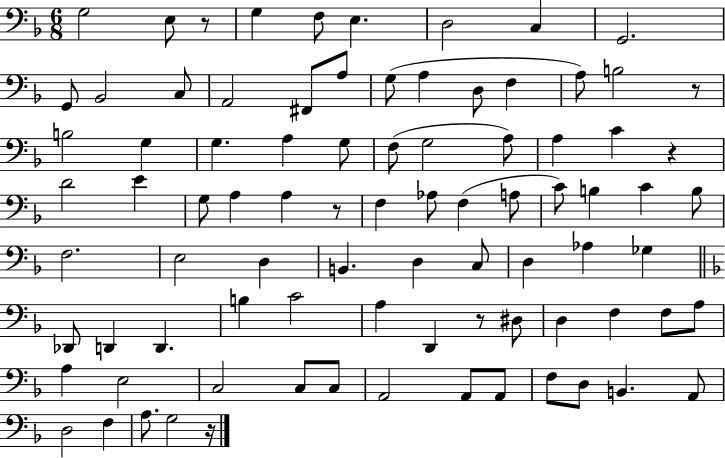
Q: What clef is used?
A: bass